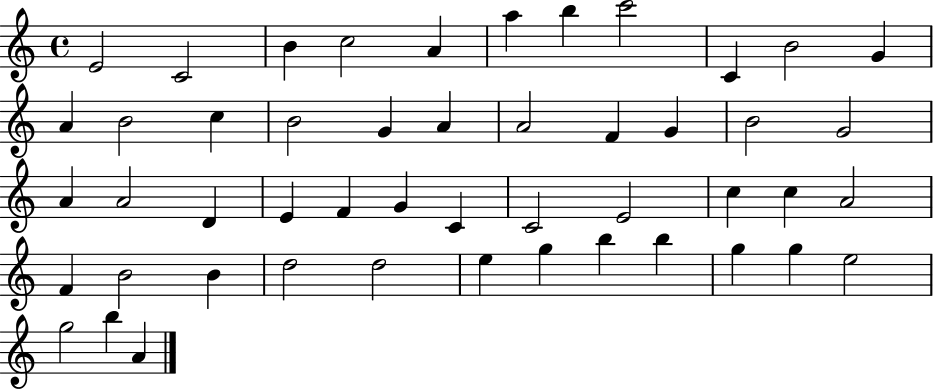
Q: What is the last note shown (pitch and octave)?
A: A4